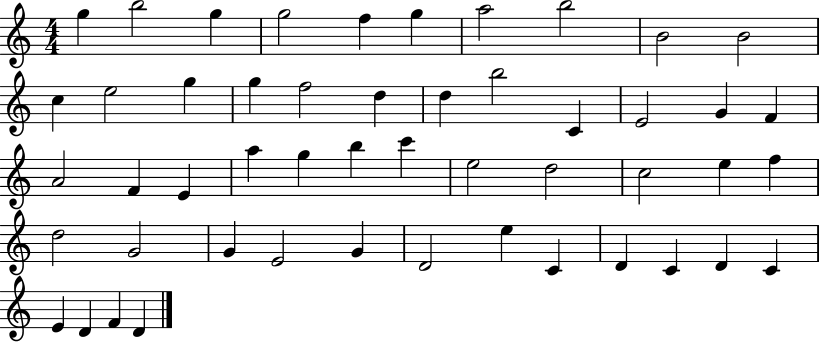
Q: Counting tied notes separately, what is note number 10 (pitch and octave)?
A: B4